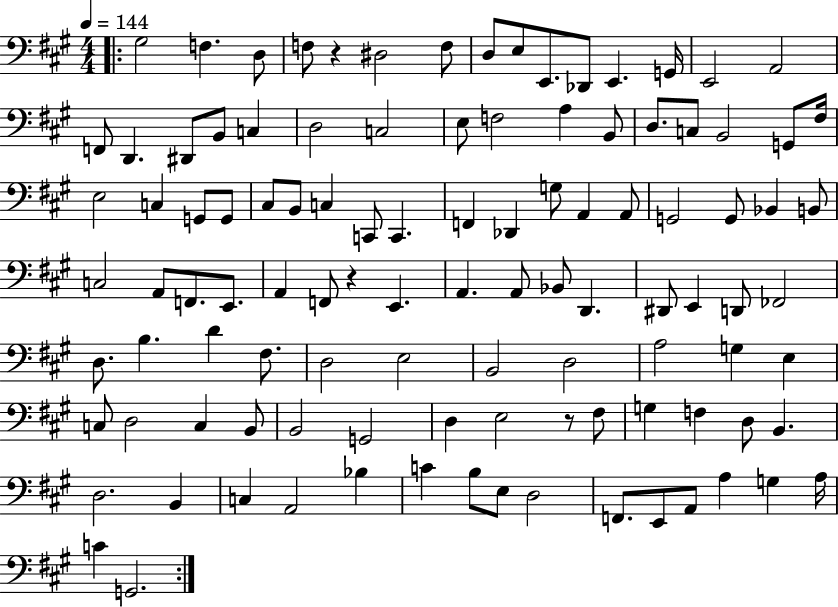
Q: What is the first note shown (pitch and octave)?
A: G#3